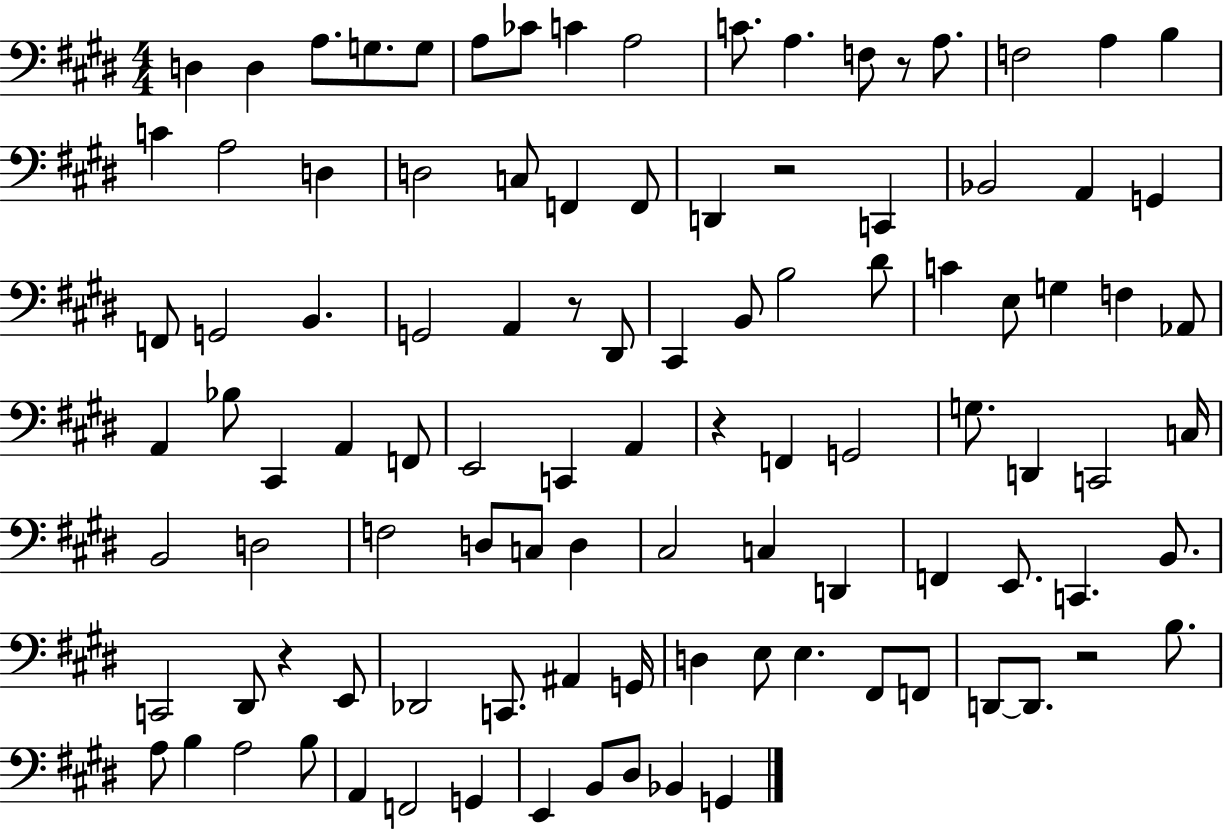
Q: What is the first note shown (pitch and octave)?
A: D3